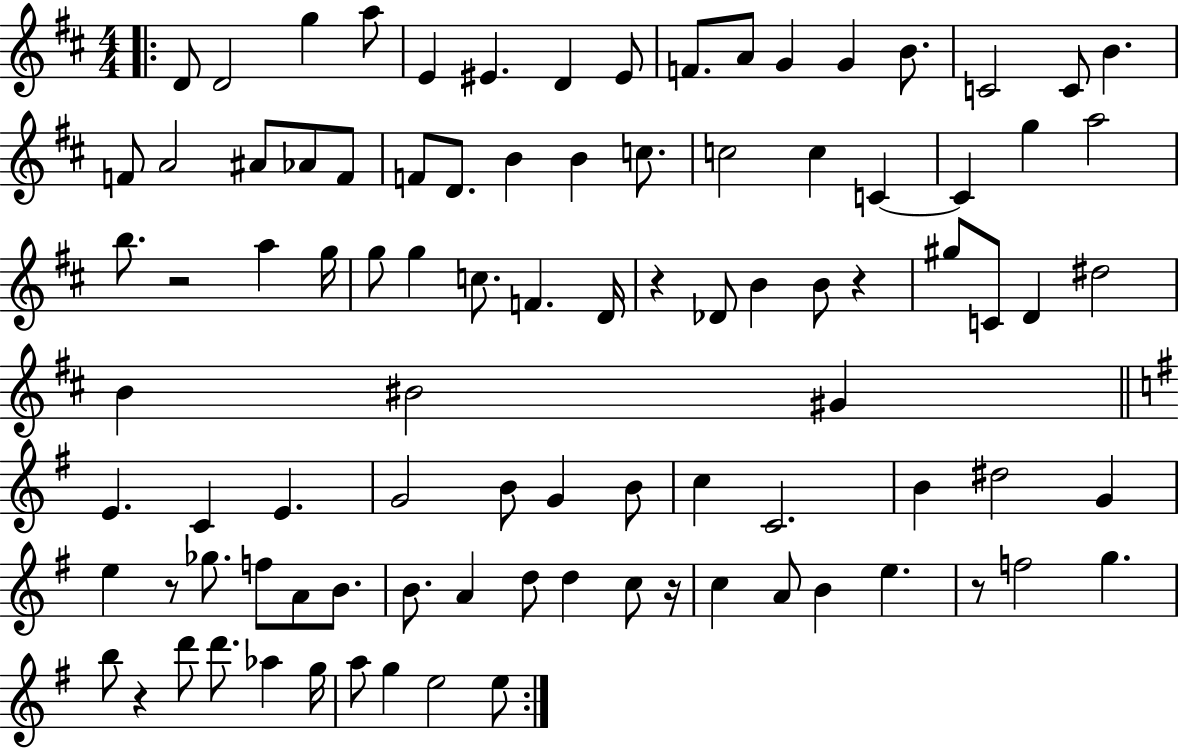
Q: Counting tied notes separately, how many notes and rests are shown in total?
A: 94